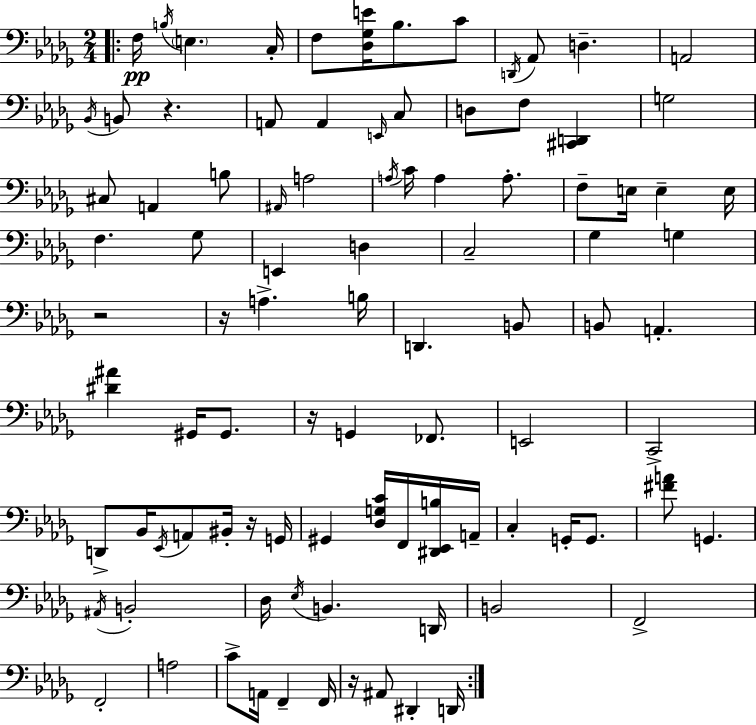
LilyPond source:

{
  \clef bass
  \numericTimeSignature
  \time 2/4
  \key bes \minor
  \repeat volta 2 { \bar ".|:" f16\pp \acciaccatura { b16 } \parenthesize e4. c16-. | f8 <des ges e'>16 bes8. c'8 | \acciaccatura { d,16 } aes,8 d4.-- | a,2 | \break \acciaccatura { bes,16 } b,8 r4. | a,8 a,4 \grace { e,16 } c8 | d8 f8 <cis, d,>4 | g2 | \break cis8 a,4 b8 | \grace { ais,16 } a2 | \acciaccatura { a16 } c'16 a4 a8.-. | f8-- e16 e4-- e16 | \break f4. ges8 | e,4 d4 | c2-- | ges4 g4 | \break r2 | r16 a4.-> b16 | d,4. b,8 | b,8 a,4.-. | \break <dis' ais'>4 gis,16 gis,8. | r16 g,4 fes,8. | e,2 | c,2-> | \break d,8-> bes,16 \acciaccatura { ees,16 } a,8 bis,16-. r16 g,16 | gis,4 <des g c'>16 f,16 <dis, ees, b>16 a,16-- | c4-. g,16-. g,8. | <fis' a'>8 g,4. | \break \acciaccatura { ais,16 } b,2-. | des16 \acciaccatura { ees16 } b,4. d,16 | b,2 | f,2-> | \break f,2-. | a2 | c'8-> a,16 f,4-- f,16 | r16 ais,8 dis,4-. d,16 | \break }
}